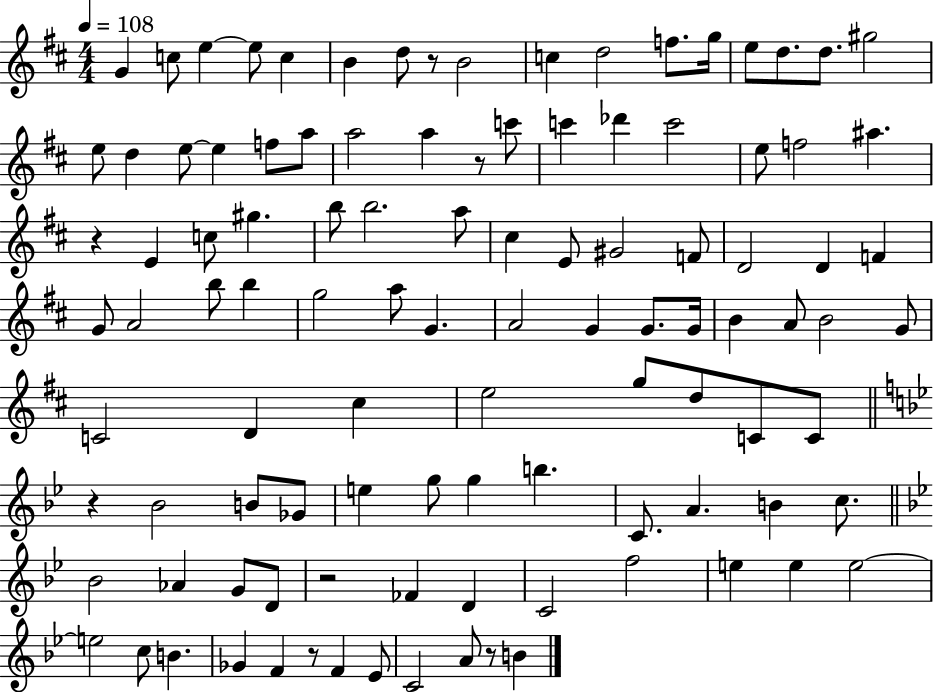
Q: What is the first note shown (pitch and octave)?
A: G4